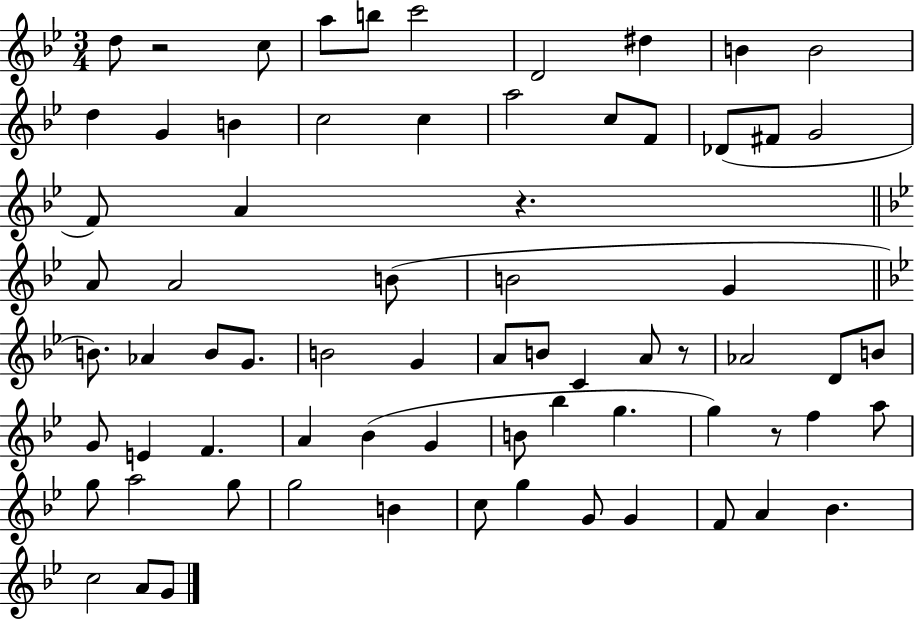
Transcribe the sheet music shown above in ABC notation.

X:1
T:
M:3/4
L:1/8
K:Bb
d z4 c | a =b c'4 | D4 ^d2 | =B2 =B4 |
d2 G2 =B2 | c4 c2 | a4 c F | (_D ^F G4 |
F) A2 z3 ||
K:Bb
A A4 (=B | =B4 G2 ||
K:Bb
=B3/2) _A2 =B G3/2 | =B4 G2 | A =B C2 A z | _A4 D =B |
G =E2 F3 | A2 (B2 G2 | =B _b2 g3 | g2) z f2 a |
g a4 g | g4 =B2 | c g2 G G2 | F A2 B3 |
c4 A G |]